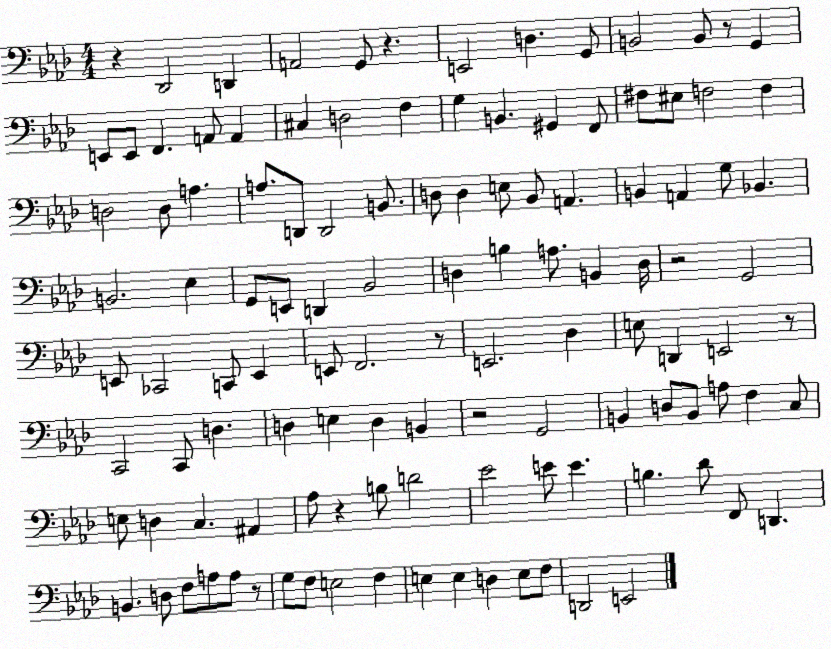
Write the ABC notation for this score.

X:1
T:
M:4/4
L:1/8
K:Ab clef=bass
z2 D,,4 =D,,2 | =A,,4 G,, z3 | =E,,4 =D,3 G,, | =B,,4 =B,, z G,,2 |
=E,, =E,, F,,3 =A,, =A,,2 | ^C,2 =D,4 F,2 | G,2 =B,,3 ^G,,2 F,, | ^F, ^E, =F,4 =F,2 |
=D,4 =D, =A,3 | =A,3/2 =D,, =D,,4 =B,,3/2 | =D, =D,2 =E, B,, =A,,3 | =B,,2 =A,,2 G, _B,,3 |
=B,,6 E,2 | G,, =E,, =D,,2 B,,4 | =D,2 =B,2 =A,3/2 =B,,2 =D,/2 | z4 G,,4 |
=E,, _C,,4 =C,, =E,,2 | =E,, F,,6 z | =E,,6 D,2 | =E, =D,,2 =E,,4 z |
C,,4 C,, =D,3 | =D,2 =E,2 =D,2 =B,,2 | z4 G,,4 | =B,,2 =D, =B,, =A, F,2 C, |
=E, =D,2 C,3 ^A,,2 | A, z2 =B, =D4 | E4 =E =E3 | =B,3 D F,, =D,,3 |
=B,,3 =D, F, =A, =A, z | G, F, =E,4 F,2 | =E,2 =E,2 =D,2 =E, F, | =D,,4 =E,,4 |]